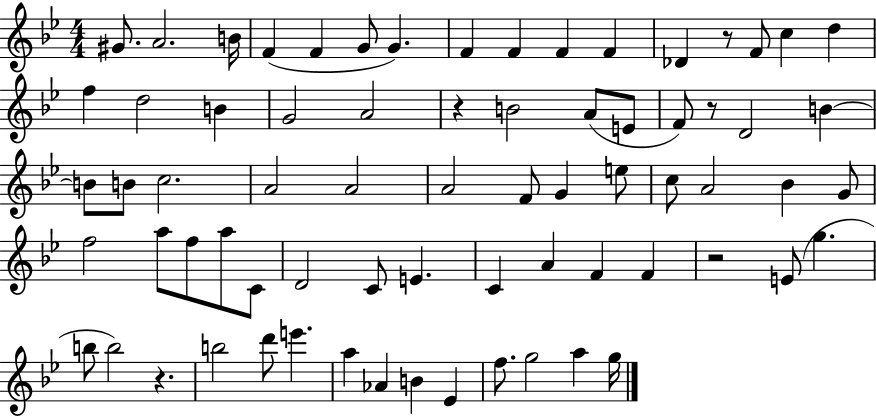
G#4/e. A4/h. B4/s F4/q F4/q G4/e G4/q. F4/q F4/q F4/q F4/q Db4/q R/e F4/e C5/q D5/q F5/q D5/h B4/q G4/h A4/h R/q B4/h A4/e E4/e F4/e R/e D4/h B4/q B4/e B4/e C5/h. A4/h A4/h A4/h F4/e G4/q E5/e C5/e A4/h Bb4/q G4/e F5/h A5/e F5/e A5/e C4/e D4/h C4/e E4/q. C4/q A4/q F4/q F4/q R/h E4/e G5/q. B5/e B5/h R/q. B5/h D6/e E6/q. A5/q Ab4/q B4/q Eb4/q F5/e. G5/h A5/q G5/s